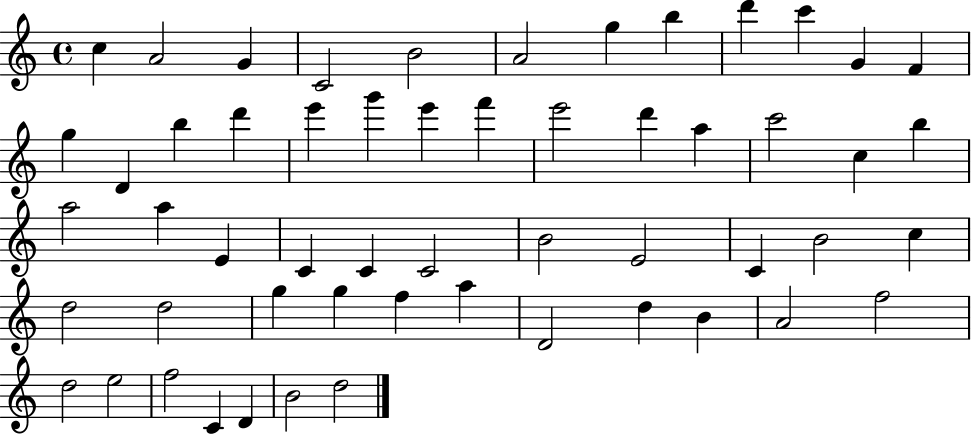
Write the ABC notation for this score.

X:1
T:
M:C
L:1/8
K:C
c2 A4 G2 | C4 B4 | A4 g2 b2 | d'2 c'2 G2 F2 |
g2 D2 b2 d'2 | e'2 g'2 e'2 f'2 | e'4 d'2 a2 | c'4 c2 b2 |
a4 a2 E2 | C2 C2 C4 | B4 E4 | C2 B4 c2 |
d4 d4 | g2 g2 f2 a2 | D4 d2 B2 | A4 f4 |
d4 e4 | f4 C2 D2 | B4 d4 |]